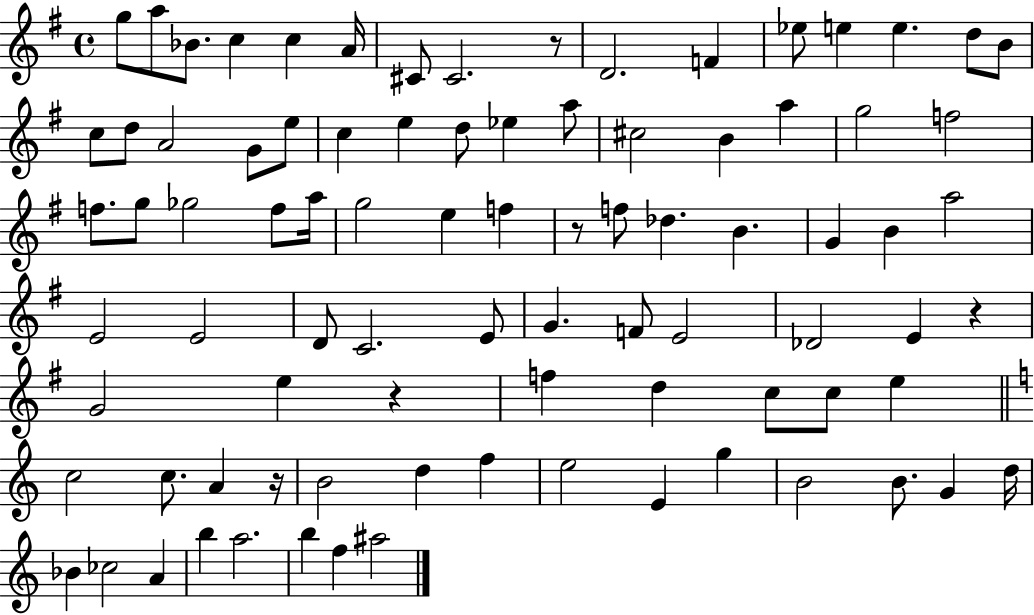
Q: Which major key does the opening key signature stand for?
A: G major